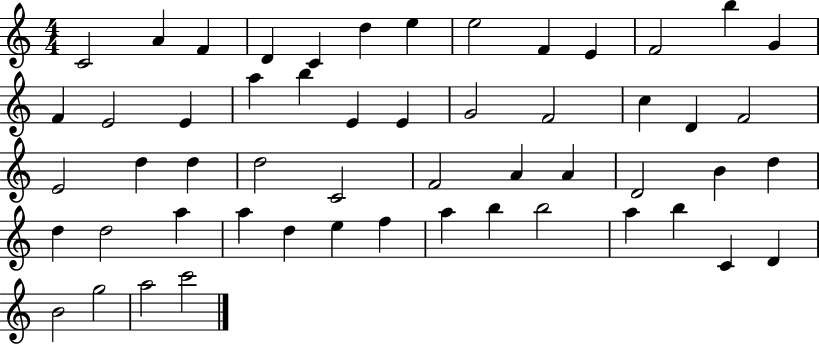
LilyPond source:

{
  \clef treble
  \numericTimeSignature
  \time 4/4
  \key c \major
  c'2 a'4 f'4 | d'4 c'4 d''4 e''4 | e''2 f'4 e'4 | f'2 b''4 g'4 | \break f'4 e'2 e'4 | a''4 b''4 e'4 e'4 | g'2 f'2 | c''4 d'4 f'2 | \break e'2 d''4 d''4 | d''2 c'2 | f'2 a'4 a'4 | d'2 b'4 d''4 | \break d''4 d''2 a''4 | a''4 d''4 e''4 f''4 | a''4 b''4 b''2 | a''4 b''4 c'4 d'4 | \break b'2 g''2 | a''2 c'''2 | \bar "|."
}